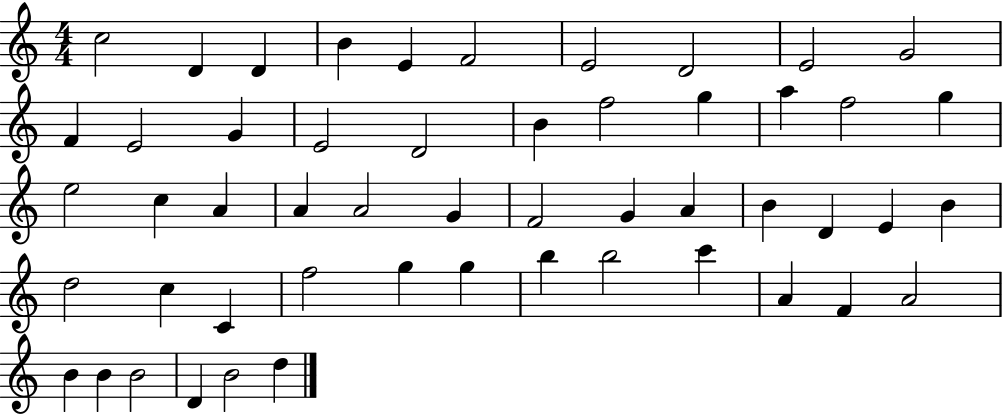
{
  \clef treble
  \numericTimeSignature
  \time 4/4
  \key c \major
  c''2 d'4 d'4 | b'4 e'4 f'2 | e'2 d'2 | e'2 g'2 | \break f'4 e'2 g'4 | e'2 d'2 | b'4 f''2 g''4 | a''4 f''2 g''4 | \break e''2 c''4 a'4 | a'4 a'2 g'4 | f'2 g'4 a'4 | b'4 d'4 e'4 b'4 | \break d''2 c''4 c'4 | f''2 g''4 g''4 | b''4 b''2 c'''4 | a'4 f'4 a'2 | \break b'4 b'4 b'2 | d'4 b'2 d''4 | \bar "|."
}